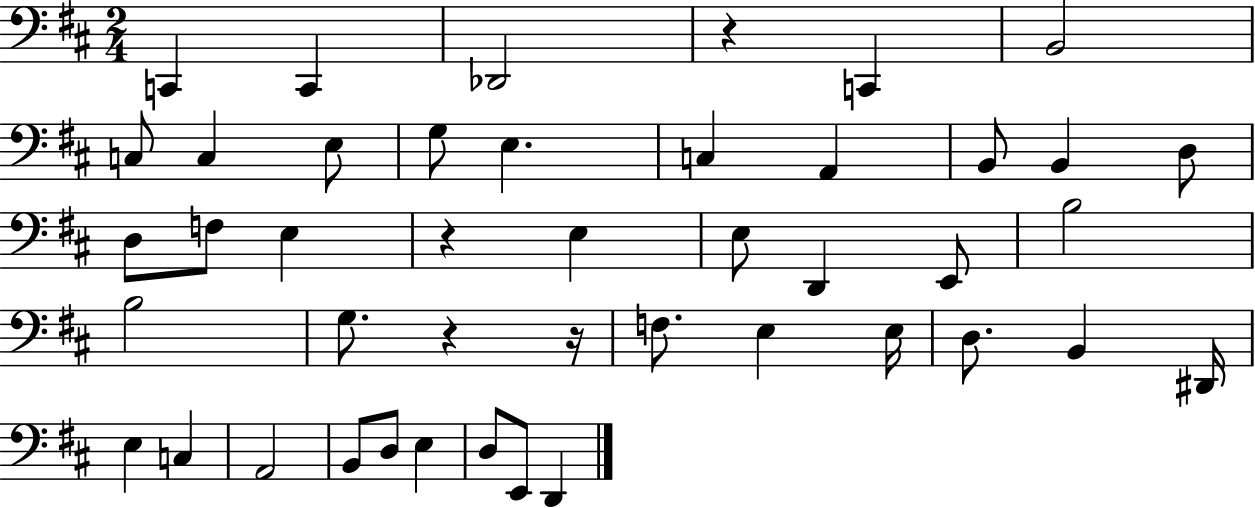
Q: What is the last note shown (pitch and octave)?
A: D2